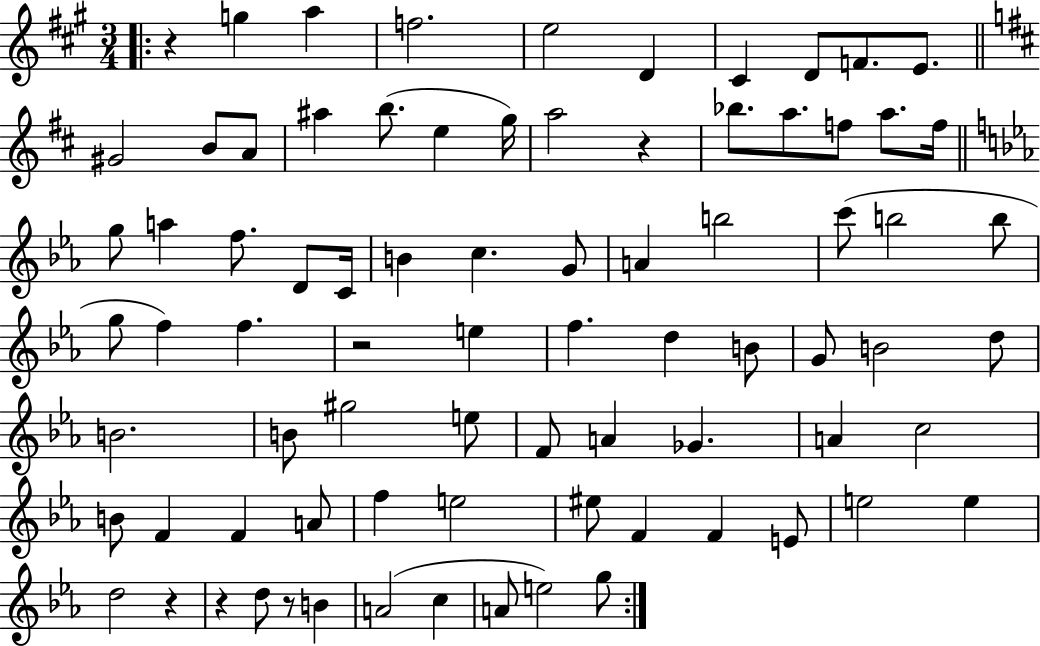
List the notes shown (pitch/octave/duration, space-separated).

R/q G5/q A5/q F5/h. E5/h D4/q C#4/q D4/e F4/e. E4/e. G#4/h B4/e A4/e A#5/q B5/e. E5/q G5/s A5/h R/q Bb5/e. A5/e. F5/e A5/e. F5/s G5/e A5/q F5/e. D4/e C4/s B4/q C5/q. G4/e A4/q B5/h C6/e B5/h B5/e G5/e F5/q F5/q. R/h E5/q F5/q. D5/q B4/e G4/e B4/h D5/e B4/h. B4/e G#5/h E5/e F4/e A4/q Gb4/q. A4/q C5/h B4/e F4/q F4/q A4/e F5/q E5/h E#5/e F4/q F4/q E4/e E5/h E5/q D5/h R/q R/q D5/e R/e B4/q A4/h C5/q A4/e E5/h G5/e